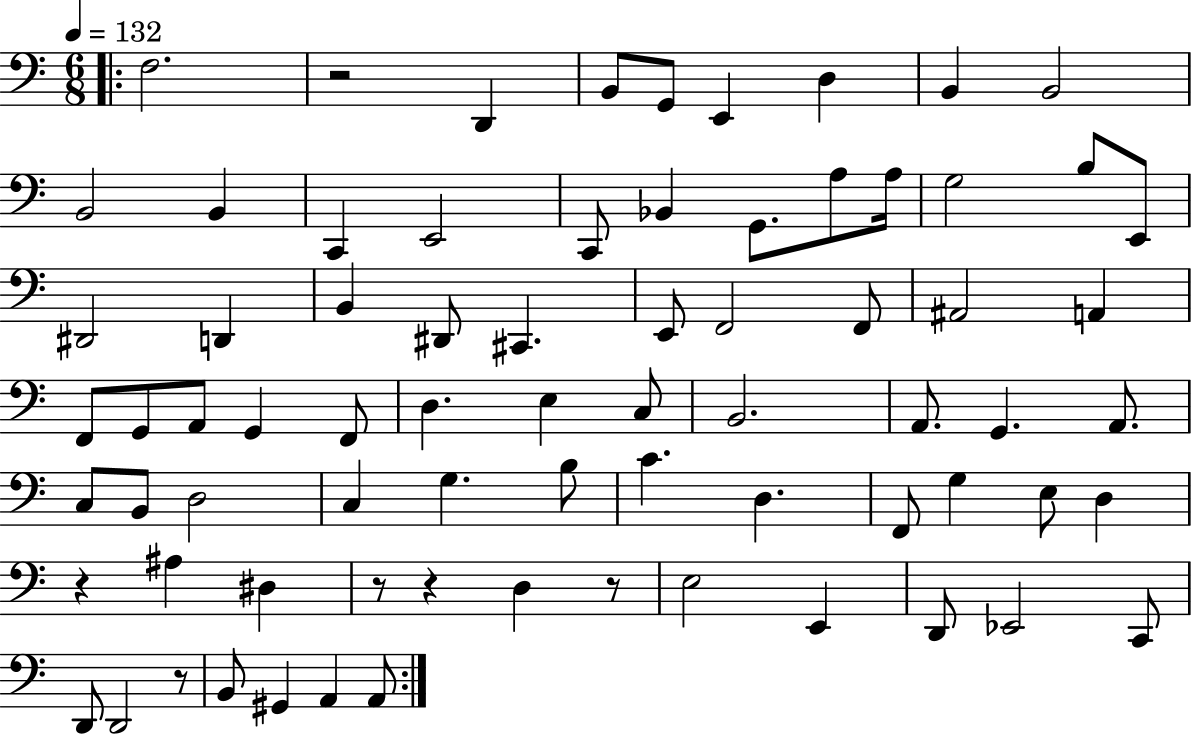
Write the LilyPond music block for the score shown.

{
  \clef bass
  \numericTimeSignature
  \time 6/8
  \key c \major
  \tempo 4 = 132
  \repeat volta 2 { \bar ".|:" f2. | r2 d,4 | b,8 g,8 e,4 d4 | b,4 b,2 | \break b,2 b,4 | c,4 e,2 | c,8 bes,4 g,8. a8 a16 | g2 b8 e,8 | \break dis,2 d,4 | b,4 dis,8 cis,4. | e,8 f,2 f,8 | ais,2 a,4 | \break f,8 g,8 a,8 g,4 f,8 | d4. e4 c8 | b,2. | a,8. g,4. a,8. | \break c8 b,8 d2 | c4 g4. b8 | c'4. d4. | f,8 g4 e8 d4 | \break r4 ais4 dis4 | r8 r4 d4 r8 | e2 e,4 | d,8 ees,2 c,8 | \break d,8 d,2 r8 | b,8 gis,4 a,4 a,8 | }
}